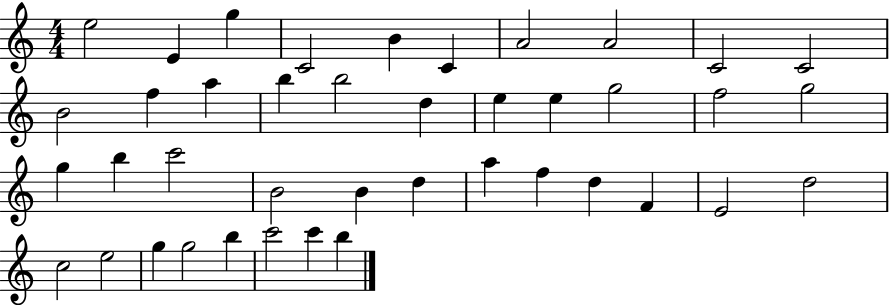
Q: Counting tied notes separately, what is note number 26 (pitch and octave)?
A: B4